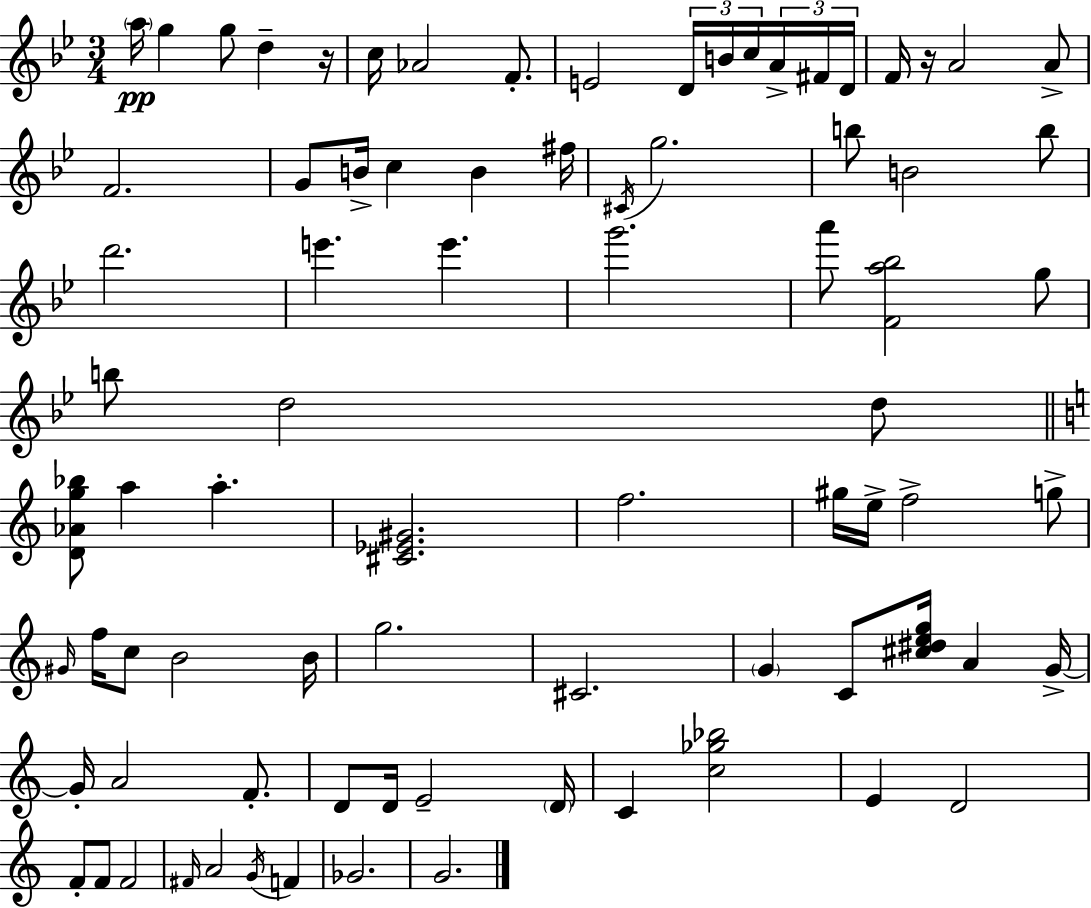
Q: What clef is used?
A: treble